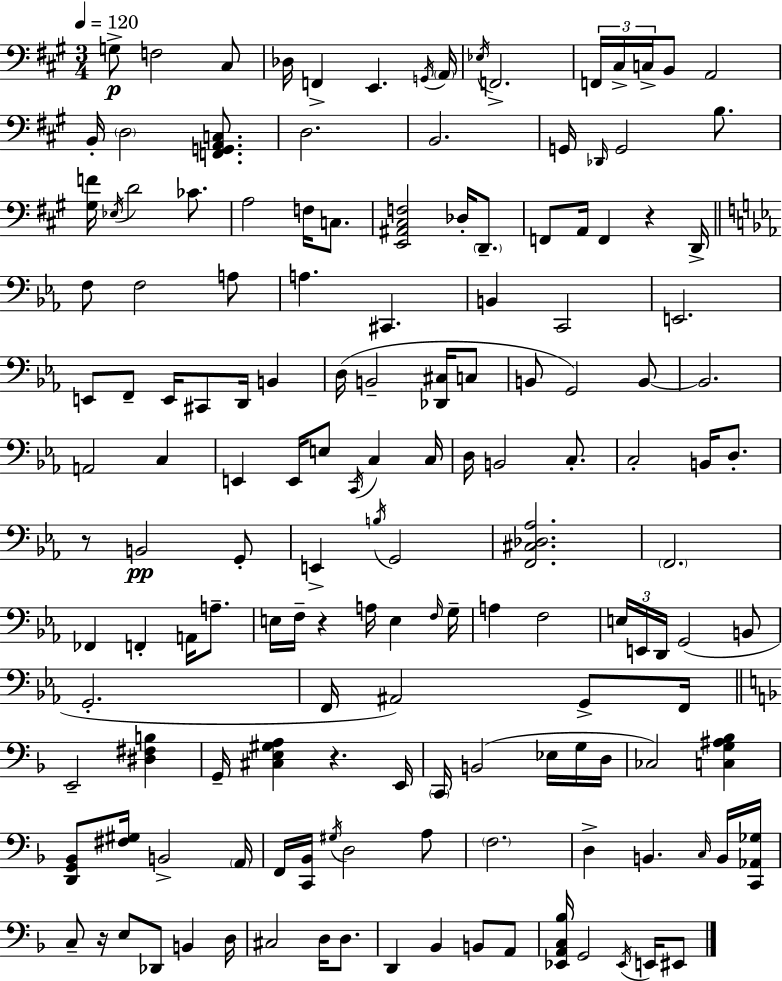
{
  \clef bass
  \numericTimeSignature
  \time 3/4
  \key a \major
  \tempo 4 = 120
  g8->\p f2 cis8 | des16 f,4-> e,4. \acciaccatura { g,16 } \parenthesize a,16 | \acciaccatura { ees16 } f,2.-> | \tuplet 3/2 { f,16 cis16-> c16-> } b,8 a,2 | \break b,16-. \parenthesize d2 <f, g, a, c>8. | d2. | b,2. | g,16 \grace { des,16 } g,2 b8. | \break <gis f'>16 \acciaccatura { ees16 } d'2 ces'8. | a2 f16 c8. | <e, ais, cis f>2 des16-. \parenthesize d,8.-- | f,8 a,16 f,4 r4 d,16-> | \break \bar "||" \break \key ees \major f8 f2 a8 | a4. cis,4. | b,4 c,2 | e,2. | \break e,8 f,8-- e,16 cis,8 d,16 b,4 | d16( b,2-- <des, cis>16 c8 | b,8 g,2) b,8~ | b,2. | \break a,2 c4 | e,4 e,16 e8 \acciaccatura { c,16 } c4 c16 | d16 b,2 c8.-. | c2-. b,16 d8.-. | \break r8 b,2\pp g,8-. | e,4-> \acciaccatura { b16 } g,2 | <f, cis des aes>2. | \parenthesize f,2. | \break fes,4 f,4-. a,16 a8.-- | e16 f16-- r4 a16 e4 \grace { f16 } g16-- | a4 f2 | \tuplet 3/2 { e16 e,16 d,16 } g,2( b,8 | \break g,2.-. | f,16 ais,2) g,8-> f,16 | \bar "||" \break \key d \minor e,2-- <dis fis b>4 | g,16-- <cis e gis a>4 r4. e,16 | \parenthesize c,16 b,2( ees16 g16 d16 | ces2) <c g ais bes>4 | \break <d, g, bes,>8 <fis gis>16 b,2-> \parenthesize a,16 | f,16 <c, bes,>16 \acciaccatura { gis16 } d2 a8 | \parenthesize f2. | d4-> b,4. \grace { c16 } b,16 <c, aes, ges>16 | \break c8-- r16 e8 des,8 b,4 d16 | cis2 d16 d8. | d,4 bes,4 b,8 a,8 | <ees, a, c bes>16 g,2 \acciaccatura { ees,16 } e,16 eis,8 | \break \bar "|."
}